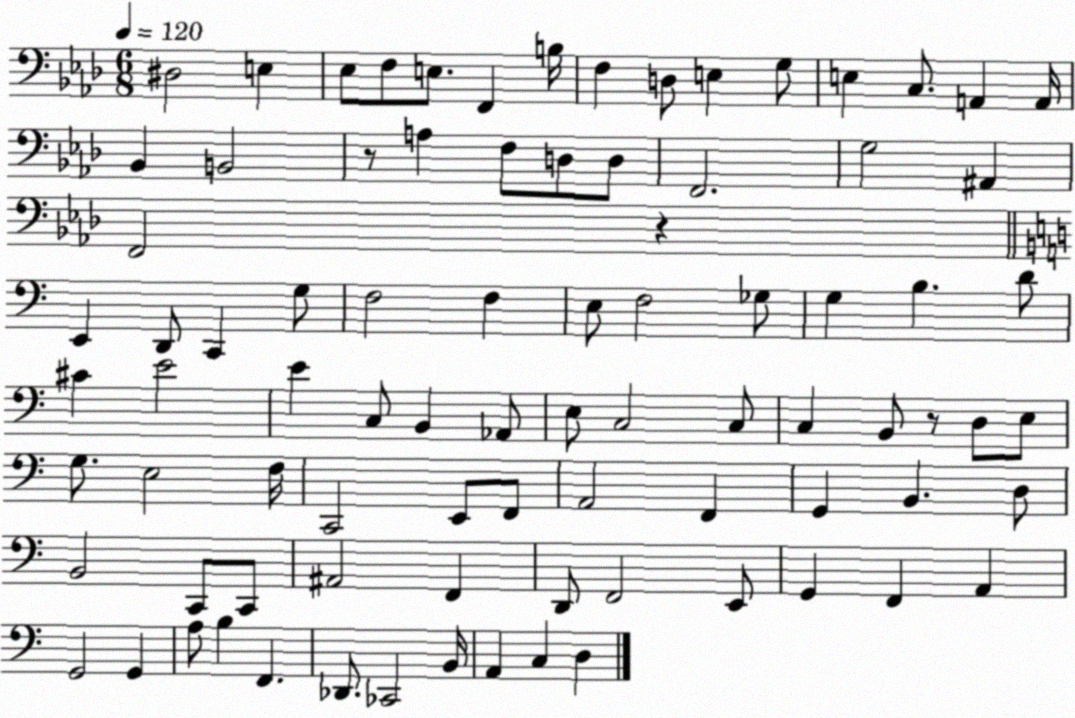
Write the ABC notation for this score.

X:1
T:
M:6/8
L:1/8
Q:1/4=120
K:Ab clef=bass
^D,4 =E,2 | E, F, =E,3/2 F,,2 =B,/2 | F,2 =D, =E,2 G, | =E,2 C,3/2 =A,,2 =A,,/2 |
B,,2 =B,,4 | z =A,2 F, =D, =D, | F,,6 | G,4 ^A,,2 |
F,,4 z2 ||
K:Am clef=bass
E,,2 D,, C,,2 G, | F,4 F,2 | E, F,4 _G, | G,2 B,3 D |
^C2 E4 | E2 C, B,,2 _A,, | E, C,4 C, | C,2 B,, z D, E, |
G,3/2 E,4 F,/2 | C,,4 E,, F,, | A,,4 F,,2 | G,,2 B,,3 D, |
B,,4 C,, C,, | ^A,,4 F,,2 | D,, F,,4 E,, | G,,2 F,,2 A,,2 |
G,,4 G,,2 | A, B,2 F,,3 | _D,,3/2 _C,,4 B,,/2 | A,,2 C,2 D,2 |]